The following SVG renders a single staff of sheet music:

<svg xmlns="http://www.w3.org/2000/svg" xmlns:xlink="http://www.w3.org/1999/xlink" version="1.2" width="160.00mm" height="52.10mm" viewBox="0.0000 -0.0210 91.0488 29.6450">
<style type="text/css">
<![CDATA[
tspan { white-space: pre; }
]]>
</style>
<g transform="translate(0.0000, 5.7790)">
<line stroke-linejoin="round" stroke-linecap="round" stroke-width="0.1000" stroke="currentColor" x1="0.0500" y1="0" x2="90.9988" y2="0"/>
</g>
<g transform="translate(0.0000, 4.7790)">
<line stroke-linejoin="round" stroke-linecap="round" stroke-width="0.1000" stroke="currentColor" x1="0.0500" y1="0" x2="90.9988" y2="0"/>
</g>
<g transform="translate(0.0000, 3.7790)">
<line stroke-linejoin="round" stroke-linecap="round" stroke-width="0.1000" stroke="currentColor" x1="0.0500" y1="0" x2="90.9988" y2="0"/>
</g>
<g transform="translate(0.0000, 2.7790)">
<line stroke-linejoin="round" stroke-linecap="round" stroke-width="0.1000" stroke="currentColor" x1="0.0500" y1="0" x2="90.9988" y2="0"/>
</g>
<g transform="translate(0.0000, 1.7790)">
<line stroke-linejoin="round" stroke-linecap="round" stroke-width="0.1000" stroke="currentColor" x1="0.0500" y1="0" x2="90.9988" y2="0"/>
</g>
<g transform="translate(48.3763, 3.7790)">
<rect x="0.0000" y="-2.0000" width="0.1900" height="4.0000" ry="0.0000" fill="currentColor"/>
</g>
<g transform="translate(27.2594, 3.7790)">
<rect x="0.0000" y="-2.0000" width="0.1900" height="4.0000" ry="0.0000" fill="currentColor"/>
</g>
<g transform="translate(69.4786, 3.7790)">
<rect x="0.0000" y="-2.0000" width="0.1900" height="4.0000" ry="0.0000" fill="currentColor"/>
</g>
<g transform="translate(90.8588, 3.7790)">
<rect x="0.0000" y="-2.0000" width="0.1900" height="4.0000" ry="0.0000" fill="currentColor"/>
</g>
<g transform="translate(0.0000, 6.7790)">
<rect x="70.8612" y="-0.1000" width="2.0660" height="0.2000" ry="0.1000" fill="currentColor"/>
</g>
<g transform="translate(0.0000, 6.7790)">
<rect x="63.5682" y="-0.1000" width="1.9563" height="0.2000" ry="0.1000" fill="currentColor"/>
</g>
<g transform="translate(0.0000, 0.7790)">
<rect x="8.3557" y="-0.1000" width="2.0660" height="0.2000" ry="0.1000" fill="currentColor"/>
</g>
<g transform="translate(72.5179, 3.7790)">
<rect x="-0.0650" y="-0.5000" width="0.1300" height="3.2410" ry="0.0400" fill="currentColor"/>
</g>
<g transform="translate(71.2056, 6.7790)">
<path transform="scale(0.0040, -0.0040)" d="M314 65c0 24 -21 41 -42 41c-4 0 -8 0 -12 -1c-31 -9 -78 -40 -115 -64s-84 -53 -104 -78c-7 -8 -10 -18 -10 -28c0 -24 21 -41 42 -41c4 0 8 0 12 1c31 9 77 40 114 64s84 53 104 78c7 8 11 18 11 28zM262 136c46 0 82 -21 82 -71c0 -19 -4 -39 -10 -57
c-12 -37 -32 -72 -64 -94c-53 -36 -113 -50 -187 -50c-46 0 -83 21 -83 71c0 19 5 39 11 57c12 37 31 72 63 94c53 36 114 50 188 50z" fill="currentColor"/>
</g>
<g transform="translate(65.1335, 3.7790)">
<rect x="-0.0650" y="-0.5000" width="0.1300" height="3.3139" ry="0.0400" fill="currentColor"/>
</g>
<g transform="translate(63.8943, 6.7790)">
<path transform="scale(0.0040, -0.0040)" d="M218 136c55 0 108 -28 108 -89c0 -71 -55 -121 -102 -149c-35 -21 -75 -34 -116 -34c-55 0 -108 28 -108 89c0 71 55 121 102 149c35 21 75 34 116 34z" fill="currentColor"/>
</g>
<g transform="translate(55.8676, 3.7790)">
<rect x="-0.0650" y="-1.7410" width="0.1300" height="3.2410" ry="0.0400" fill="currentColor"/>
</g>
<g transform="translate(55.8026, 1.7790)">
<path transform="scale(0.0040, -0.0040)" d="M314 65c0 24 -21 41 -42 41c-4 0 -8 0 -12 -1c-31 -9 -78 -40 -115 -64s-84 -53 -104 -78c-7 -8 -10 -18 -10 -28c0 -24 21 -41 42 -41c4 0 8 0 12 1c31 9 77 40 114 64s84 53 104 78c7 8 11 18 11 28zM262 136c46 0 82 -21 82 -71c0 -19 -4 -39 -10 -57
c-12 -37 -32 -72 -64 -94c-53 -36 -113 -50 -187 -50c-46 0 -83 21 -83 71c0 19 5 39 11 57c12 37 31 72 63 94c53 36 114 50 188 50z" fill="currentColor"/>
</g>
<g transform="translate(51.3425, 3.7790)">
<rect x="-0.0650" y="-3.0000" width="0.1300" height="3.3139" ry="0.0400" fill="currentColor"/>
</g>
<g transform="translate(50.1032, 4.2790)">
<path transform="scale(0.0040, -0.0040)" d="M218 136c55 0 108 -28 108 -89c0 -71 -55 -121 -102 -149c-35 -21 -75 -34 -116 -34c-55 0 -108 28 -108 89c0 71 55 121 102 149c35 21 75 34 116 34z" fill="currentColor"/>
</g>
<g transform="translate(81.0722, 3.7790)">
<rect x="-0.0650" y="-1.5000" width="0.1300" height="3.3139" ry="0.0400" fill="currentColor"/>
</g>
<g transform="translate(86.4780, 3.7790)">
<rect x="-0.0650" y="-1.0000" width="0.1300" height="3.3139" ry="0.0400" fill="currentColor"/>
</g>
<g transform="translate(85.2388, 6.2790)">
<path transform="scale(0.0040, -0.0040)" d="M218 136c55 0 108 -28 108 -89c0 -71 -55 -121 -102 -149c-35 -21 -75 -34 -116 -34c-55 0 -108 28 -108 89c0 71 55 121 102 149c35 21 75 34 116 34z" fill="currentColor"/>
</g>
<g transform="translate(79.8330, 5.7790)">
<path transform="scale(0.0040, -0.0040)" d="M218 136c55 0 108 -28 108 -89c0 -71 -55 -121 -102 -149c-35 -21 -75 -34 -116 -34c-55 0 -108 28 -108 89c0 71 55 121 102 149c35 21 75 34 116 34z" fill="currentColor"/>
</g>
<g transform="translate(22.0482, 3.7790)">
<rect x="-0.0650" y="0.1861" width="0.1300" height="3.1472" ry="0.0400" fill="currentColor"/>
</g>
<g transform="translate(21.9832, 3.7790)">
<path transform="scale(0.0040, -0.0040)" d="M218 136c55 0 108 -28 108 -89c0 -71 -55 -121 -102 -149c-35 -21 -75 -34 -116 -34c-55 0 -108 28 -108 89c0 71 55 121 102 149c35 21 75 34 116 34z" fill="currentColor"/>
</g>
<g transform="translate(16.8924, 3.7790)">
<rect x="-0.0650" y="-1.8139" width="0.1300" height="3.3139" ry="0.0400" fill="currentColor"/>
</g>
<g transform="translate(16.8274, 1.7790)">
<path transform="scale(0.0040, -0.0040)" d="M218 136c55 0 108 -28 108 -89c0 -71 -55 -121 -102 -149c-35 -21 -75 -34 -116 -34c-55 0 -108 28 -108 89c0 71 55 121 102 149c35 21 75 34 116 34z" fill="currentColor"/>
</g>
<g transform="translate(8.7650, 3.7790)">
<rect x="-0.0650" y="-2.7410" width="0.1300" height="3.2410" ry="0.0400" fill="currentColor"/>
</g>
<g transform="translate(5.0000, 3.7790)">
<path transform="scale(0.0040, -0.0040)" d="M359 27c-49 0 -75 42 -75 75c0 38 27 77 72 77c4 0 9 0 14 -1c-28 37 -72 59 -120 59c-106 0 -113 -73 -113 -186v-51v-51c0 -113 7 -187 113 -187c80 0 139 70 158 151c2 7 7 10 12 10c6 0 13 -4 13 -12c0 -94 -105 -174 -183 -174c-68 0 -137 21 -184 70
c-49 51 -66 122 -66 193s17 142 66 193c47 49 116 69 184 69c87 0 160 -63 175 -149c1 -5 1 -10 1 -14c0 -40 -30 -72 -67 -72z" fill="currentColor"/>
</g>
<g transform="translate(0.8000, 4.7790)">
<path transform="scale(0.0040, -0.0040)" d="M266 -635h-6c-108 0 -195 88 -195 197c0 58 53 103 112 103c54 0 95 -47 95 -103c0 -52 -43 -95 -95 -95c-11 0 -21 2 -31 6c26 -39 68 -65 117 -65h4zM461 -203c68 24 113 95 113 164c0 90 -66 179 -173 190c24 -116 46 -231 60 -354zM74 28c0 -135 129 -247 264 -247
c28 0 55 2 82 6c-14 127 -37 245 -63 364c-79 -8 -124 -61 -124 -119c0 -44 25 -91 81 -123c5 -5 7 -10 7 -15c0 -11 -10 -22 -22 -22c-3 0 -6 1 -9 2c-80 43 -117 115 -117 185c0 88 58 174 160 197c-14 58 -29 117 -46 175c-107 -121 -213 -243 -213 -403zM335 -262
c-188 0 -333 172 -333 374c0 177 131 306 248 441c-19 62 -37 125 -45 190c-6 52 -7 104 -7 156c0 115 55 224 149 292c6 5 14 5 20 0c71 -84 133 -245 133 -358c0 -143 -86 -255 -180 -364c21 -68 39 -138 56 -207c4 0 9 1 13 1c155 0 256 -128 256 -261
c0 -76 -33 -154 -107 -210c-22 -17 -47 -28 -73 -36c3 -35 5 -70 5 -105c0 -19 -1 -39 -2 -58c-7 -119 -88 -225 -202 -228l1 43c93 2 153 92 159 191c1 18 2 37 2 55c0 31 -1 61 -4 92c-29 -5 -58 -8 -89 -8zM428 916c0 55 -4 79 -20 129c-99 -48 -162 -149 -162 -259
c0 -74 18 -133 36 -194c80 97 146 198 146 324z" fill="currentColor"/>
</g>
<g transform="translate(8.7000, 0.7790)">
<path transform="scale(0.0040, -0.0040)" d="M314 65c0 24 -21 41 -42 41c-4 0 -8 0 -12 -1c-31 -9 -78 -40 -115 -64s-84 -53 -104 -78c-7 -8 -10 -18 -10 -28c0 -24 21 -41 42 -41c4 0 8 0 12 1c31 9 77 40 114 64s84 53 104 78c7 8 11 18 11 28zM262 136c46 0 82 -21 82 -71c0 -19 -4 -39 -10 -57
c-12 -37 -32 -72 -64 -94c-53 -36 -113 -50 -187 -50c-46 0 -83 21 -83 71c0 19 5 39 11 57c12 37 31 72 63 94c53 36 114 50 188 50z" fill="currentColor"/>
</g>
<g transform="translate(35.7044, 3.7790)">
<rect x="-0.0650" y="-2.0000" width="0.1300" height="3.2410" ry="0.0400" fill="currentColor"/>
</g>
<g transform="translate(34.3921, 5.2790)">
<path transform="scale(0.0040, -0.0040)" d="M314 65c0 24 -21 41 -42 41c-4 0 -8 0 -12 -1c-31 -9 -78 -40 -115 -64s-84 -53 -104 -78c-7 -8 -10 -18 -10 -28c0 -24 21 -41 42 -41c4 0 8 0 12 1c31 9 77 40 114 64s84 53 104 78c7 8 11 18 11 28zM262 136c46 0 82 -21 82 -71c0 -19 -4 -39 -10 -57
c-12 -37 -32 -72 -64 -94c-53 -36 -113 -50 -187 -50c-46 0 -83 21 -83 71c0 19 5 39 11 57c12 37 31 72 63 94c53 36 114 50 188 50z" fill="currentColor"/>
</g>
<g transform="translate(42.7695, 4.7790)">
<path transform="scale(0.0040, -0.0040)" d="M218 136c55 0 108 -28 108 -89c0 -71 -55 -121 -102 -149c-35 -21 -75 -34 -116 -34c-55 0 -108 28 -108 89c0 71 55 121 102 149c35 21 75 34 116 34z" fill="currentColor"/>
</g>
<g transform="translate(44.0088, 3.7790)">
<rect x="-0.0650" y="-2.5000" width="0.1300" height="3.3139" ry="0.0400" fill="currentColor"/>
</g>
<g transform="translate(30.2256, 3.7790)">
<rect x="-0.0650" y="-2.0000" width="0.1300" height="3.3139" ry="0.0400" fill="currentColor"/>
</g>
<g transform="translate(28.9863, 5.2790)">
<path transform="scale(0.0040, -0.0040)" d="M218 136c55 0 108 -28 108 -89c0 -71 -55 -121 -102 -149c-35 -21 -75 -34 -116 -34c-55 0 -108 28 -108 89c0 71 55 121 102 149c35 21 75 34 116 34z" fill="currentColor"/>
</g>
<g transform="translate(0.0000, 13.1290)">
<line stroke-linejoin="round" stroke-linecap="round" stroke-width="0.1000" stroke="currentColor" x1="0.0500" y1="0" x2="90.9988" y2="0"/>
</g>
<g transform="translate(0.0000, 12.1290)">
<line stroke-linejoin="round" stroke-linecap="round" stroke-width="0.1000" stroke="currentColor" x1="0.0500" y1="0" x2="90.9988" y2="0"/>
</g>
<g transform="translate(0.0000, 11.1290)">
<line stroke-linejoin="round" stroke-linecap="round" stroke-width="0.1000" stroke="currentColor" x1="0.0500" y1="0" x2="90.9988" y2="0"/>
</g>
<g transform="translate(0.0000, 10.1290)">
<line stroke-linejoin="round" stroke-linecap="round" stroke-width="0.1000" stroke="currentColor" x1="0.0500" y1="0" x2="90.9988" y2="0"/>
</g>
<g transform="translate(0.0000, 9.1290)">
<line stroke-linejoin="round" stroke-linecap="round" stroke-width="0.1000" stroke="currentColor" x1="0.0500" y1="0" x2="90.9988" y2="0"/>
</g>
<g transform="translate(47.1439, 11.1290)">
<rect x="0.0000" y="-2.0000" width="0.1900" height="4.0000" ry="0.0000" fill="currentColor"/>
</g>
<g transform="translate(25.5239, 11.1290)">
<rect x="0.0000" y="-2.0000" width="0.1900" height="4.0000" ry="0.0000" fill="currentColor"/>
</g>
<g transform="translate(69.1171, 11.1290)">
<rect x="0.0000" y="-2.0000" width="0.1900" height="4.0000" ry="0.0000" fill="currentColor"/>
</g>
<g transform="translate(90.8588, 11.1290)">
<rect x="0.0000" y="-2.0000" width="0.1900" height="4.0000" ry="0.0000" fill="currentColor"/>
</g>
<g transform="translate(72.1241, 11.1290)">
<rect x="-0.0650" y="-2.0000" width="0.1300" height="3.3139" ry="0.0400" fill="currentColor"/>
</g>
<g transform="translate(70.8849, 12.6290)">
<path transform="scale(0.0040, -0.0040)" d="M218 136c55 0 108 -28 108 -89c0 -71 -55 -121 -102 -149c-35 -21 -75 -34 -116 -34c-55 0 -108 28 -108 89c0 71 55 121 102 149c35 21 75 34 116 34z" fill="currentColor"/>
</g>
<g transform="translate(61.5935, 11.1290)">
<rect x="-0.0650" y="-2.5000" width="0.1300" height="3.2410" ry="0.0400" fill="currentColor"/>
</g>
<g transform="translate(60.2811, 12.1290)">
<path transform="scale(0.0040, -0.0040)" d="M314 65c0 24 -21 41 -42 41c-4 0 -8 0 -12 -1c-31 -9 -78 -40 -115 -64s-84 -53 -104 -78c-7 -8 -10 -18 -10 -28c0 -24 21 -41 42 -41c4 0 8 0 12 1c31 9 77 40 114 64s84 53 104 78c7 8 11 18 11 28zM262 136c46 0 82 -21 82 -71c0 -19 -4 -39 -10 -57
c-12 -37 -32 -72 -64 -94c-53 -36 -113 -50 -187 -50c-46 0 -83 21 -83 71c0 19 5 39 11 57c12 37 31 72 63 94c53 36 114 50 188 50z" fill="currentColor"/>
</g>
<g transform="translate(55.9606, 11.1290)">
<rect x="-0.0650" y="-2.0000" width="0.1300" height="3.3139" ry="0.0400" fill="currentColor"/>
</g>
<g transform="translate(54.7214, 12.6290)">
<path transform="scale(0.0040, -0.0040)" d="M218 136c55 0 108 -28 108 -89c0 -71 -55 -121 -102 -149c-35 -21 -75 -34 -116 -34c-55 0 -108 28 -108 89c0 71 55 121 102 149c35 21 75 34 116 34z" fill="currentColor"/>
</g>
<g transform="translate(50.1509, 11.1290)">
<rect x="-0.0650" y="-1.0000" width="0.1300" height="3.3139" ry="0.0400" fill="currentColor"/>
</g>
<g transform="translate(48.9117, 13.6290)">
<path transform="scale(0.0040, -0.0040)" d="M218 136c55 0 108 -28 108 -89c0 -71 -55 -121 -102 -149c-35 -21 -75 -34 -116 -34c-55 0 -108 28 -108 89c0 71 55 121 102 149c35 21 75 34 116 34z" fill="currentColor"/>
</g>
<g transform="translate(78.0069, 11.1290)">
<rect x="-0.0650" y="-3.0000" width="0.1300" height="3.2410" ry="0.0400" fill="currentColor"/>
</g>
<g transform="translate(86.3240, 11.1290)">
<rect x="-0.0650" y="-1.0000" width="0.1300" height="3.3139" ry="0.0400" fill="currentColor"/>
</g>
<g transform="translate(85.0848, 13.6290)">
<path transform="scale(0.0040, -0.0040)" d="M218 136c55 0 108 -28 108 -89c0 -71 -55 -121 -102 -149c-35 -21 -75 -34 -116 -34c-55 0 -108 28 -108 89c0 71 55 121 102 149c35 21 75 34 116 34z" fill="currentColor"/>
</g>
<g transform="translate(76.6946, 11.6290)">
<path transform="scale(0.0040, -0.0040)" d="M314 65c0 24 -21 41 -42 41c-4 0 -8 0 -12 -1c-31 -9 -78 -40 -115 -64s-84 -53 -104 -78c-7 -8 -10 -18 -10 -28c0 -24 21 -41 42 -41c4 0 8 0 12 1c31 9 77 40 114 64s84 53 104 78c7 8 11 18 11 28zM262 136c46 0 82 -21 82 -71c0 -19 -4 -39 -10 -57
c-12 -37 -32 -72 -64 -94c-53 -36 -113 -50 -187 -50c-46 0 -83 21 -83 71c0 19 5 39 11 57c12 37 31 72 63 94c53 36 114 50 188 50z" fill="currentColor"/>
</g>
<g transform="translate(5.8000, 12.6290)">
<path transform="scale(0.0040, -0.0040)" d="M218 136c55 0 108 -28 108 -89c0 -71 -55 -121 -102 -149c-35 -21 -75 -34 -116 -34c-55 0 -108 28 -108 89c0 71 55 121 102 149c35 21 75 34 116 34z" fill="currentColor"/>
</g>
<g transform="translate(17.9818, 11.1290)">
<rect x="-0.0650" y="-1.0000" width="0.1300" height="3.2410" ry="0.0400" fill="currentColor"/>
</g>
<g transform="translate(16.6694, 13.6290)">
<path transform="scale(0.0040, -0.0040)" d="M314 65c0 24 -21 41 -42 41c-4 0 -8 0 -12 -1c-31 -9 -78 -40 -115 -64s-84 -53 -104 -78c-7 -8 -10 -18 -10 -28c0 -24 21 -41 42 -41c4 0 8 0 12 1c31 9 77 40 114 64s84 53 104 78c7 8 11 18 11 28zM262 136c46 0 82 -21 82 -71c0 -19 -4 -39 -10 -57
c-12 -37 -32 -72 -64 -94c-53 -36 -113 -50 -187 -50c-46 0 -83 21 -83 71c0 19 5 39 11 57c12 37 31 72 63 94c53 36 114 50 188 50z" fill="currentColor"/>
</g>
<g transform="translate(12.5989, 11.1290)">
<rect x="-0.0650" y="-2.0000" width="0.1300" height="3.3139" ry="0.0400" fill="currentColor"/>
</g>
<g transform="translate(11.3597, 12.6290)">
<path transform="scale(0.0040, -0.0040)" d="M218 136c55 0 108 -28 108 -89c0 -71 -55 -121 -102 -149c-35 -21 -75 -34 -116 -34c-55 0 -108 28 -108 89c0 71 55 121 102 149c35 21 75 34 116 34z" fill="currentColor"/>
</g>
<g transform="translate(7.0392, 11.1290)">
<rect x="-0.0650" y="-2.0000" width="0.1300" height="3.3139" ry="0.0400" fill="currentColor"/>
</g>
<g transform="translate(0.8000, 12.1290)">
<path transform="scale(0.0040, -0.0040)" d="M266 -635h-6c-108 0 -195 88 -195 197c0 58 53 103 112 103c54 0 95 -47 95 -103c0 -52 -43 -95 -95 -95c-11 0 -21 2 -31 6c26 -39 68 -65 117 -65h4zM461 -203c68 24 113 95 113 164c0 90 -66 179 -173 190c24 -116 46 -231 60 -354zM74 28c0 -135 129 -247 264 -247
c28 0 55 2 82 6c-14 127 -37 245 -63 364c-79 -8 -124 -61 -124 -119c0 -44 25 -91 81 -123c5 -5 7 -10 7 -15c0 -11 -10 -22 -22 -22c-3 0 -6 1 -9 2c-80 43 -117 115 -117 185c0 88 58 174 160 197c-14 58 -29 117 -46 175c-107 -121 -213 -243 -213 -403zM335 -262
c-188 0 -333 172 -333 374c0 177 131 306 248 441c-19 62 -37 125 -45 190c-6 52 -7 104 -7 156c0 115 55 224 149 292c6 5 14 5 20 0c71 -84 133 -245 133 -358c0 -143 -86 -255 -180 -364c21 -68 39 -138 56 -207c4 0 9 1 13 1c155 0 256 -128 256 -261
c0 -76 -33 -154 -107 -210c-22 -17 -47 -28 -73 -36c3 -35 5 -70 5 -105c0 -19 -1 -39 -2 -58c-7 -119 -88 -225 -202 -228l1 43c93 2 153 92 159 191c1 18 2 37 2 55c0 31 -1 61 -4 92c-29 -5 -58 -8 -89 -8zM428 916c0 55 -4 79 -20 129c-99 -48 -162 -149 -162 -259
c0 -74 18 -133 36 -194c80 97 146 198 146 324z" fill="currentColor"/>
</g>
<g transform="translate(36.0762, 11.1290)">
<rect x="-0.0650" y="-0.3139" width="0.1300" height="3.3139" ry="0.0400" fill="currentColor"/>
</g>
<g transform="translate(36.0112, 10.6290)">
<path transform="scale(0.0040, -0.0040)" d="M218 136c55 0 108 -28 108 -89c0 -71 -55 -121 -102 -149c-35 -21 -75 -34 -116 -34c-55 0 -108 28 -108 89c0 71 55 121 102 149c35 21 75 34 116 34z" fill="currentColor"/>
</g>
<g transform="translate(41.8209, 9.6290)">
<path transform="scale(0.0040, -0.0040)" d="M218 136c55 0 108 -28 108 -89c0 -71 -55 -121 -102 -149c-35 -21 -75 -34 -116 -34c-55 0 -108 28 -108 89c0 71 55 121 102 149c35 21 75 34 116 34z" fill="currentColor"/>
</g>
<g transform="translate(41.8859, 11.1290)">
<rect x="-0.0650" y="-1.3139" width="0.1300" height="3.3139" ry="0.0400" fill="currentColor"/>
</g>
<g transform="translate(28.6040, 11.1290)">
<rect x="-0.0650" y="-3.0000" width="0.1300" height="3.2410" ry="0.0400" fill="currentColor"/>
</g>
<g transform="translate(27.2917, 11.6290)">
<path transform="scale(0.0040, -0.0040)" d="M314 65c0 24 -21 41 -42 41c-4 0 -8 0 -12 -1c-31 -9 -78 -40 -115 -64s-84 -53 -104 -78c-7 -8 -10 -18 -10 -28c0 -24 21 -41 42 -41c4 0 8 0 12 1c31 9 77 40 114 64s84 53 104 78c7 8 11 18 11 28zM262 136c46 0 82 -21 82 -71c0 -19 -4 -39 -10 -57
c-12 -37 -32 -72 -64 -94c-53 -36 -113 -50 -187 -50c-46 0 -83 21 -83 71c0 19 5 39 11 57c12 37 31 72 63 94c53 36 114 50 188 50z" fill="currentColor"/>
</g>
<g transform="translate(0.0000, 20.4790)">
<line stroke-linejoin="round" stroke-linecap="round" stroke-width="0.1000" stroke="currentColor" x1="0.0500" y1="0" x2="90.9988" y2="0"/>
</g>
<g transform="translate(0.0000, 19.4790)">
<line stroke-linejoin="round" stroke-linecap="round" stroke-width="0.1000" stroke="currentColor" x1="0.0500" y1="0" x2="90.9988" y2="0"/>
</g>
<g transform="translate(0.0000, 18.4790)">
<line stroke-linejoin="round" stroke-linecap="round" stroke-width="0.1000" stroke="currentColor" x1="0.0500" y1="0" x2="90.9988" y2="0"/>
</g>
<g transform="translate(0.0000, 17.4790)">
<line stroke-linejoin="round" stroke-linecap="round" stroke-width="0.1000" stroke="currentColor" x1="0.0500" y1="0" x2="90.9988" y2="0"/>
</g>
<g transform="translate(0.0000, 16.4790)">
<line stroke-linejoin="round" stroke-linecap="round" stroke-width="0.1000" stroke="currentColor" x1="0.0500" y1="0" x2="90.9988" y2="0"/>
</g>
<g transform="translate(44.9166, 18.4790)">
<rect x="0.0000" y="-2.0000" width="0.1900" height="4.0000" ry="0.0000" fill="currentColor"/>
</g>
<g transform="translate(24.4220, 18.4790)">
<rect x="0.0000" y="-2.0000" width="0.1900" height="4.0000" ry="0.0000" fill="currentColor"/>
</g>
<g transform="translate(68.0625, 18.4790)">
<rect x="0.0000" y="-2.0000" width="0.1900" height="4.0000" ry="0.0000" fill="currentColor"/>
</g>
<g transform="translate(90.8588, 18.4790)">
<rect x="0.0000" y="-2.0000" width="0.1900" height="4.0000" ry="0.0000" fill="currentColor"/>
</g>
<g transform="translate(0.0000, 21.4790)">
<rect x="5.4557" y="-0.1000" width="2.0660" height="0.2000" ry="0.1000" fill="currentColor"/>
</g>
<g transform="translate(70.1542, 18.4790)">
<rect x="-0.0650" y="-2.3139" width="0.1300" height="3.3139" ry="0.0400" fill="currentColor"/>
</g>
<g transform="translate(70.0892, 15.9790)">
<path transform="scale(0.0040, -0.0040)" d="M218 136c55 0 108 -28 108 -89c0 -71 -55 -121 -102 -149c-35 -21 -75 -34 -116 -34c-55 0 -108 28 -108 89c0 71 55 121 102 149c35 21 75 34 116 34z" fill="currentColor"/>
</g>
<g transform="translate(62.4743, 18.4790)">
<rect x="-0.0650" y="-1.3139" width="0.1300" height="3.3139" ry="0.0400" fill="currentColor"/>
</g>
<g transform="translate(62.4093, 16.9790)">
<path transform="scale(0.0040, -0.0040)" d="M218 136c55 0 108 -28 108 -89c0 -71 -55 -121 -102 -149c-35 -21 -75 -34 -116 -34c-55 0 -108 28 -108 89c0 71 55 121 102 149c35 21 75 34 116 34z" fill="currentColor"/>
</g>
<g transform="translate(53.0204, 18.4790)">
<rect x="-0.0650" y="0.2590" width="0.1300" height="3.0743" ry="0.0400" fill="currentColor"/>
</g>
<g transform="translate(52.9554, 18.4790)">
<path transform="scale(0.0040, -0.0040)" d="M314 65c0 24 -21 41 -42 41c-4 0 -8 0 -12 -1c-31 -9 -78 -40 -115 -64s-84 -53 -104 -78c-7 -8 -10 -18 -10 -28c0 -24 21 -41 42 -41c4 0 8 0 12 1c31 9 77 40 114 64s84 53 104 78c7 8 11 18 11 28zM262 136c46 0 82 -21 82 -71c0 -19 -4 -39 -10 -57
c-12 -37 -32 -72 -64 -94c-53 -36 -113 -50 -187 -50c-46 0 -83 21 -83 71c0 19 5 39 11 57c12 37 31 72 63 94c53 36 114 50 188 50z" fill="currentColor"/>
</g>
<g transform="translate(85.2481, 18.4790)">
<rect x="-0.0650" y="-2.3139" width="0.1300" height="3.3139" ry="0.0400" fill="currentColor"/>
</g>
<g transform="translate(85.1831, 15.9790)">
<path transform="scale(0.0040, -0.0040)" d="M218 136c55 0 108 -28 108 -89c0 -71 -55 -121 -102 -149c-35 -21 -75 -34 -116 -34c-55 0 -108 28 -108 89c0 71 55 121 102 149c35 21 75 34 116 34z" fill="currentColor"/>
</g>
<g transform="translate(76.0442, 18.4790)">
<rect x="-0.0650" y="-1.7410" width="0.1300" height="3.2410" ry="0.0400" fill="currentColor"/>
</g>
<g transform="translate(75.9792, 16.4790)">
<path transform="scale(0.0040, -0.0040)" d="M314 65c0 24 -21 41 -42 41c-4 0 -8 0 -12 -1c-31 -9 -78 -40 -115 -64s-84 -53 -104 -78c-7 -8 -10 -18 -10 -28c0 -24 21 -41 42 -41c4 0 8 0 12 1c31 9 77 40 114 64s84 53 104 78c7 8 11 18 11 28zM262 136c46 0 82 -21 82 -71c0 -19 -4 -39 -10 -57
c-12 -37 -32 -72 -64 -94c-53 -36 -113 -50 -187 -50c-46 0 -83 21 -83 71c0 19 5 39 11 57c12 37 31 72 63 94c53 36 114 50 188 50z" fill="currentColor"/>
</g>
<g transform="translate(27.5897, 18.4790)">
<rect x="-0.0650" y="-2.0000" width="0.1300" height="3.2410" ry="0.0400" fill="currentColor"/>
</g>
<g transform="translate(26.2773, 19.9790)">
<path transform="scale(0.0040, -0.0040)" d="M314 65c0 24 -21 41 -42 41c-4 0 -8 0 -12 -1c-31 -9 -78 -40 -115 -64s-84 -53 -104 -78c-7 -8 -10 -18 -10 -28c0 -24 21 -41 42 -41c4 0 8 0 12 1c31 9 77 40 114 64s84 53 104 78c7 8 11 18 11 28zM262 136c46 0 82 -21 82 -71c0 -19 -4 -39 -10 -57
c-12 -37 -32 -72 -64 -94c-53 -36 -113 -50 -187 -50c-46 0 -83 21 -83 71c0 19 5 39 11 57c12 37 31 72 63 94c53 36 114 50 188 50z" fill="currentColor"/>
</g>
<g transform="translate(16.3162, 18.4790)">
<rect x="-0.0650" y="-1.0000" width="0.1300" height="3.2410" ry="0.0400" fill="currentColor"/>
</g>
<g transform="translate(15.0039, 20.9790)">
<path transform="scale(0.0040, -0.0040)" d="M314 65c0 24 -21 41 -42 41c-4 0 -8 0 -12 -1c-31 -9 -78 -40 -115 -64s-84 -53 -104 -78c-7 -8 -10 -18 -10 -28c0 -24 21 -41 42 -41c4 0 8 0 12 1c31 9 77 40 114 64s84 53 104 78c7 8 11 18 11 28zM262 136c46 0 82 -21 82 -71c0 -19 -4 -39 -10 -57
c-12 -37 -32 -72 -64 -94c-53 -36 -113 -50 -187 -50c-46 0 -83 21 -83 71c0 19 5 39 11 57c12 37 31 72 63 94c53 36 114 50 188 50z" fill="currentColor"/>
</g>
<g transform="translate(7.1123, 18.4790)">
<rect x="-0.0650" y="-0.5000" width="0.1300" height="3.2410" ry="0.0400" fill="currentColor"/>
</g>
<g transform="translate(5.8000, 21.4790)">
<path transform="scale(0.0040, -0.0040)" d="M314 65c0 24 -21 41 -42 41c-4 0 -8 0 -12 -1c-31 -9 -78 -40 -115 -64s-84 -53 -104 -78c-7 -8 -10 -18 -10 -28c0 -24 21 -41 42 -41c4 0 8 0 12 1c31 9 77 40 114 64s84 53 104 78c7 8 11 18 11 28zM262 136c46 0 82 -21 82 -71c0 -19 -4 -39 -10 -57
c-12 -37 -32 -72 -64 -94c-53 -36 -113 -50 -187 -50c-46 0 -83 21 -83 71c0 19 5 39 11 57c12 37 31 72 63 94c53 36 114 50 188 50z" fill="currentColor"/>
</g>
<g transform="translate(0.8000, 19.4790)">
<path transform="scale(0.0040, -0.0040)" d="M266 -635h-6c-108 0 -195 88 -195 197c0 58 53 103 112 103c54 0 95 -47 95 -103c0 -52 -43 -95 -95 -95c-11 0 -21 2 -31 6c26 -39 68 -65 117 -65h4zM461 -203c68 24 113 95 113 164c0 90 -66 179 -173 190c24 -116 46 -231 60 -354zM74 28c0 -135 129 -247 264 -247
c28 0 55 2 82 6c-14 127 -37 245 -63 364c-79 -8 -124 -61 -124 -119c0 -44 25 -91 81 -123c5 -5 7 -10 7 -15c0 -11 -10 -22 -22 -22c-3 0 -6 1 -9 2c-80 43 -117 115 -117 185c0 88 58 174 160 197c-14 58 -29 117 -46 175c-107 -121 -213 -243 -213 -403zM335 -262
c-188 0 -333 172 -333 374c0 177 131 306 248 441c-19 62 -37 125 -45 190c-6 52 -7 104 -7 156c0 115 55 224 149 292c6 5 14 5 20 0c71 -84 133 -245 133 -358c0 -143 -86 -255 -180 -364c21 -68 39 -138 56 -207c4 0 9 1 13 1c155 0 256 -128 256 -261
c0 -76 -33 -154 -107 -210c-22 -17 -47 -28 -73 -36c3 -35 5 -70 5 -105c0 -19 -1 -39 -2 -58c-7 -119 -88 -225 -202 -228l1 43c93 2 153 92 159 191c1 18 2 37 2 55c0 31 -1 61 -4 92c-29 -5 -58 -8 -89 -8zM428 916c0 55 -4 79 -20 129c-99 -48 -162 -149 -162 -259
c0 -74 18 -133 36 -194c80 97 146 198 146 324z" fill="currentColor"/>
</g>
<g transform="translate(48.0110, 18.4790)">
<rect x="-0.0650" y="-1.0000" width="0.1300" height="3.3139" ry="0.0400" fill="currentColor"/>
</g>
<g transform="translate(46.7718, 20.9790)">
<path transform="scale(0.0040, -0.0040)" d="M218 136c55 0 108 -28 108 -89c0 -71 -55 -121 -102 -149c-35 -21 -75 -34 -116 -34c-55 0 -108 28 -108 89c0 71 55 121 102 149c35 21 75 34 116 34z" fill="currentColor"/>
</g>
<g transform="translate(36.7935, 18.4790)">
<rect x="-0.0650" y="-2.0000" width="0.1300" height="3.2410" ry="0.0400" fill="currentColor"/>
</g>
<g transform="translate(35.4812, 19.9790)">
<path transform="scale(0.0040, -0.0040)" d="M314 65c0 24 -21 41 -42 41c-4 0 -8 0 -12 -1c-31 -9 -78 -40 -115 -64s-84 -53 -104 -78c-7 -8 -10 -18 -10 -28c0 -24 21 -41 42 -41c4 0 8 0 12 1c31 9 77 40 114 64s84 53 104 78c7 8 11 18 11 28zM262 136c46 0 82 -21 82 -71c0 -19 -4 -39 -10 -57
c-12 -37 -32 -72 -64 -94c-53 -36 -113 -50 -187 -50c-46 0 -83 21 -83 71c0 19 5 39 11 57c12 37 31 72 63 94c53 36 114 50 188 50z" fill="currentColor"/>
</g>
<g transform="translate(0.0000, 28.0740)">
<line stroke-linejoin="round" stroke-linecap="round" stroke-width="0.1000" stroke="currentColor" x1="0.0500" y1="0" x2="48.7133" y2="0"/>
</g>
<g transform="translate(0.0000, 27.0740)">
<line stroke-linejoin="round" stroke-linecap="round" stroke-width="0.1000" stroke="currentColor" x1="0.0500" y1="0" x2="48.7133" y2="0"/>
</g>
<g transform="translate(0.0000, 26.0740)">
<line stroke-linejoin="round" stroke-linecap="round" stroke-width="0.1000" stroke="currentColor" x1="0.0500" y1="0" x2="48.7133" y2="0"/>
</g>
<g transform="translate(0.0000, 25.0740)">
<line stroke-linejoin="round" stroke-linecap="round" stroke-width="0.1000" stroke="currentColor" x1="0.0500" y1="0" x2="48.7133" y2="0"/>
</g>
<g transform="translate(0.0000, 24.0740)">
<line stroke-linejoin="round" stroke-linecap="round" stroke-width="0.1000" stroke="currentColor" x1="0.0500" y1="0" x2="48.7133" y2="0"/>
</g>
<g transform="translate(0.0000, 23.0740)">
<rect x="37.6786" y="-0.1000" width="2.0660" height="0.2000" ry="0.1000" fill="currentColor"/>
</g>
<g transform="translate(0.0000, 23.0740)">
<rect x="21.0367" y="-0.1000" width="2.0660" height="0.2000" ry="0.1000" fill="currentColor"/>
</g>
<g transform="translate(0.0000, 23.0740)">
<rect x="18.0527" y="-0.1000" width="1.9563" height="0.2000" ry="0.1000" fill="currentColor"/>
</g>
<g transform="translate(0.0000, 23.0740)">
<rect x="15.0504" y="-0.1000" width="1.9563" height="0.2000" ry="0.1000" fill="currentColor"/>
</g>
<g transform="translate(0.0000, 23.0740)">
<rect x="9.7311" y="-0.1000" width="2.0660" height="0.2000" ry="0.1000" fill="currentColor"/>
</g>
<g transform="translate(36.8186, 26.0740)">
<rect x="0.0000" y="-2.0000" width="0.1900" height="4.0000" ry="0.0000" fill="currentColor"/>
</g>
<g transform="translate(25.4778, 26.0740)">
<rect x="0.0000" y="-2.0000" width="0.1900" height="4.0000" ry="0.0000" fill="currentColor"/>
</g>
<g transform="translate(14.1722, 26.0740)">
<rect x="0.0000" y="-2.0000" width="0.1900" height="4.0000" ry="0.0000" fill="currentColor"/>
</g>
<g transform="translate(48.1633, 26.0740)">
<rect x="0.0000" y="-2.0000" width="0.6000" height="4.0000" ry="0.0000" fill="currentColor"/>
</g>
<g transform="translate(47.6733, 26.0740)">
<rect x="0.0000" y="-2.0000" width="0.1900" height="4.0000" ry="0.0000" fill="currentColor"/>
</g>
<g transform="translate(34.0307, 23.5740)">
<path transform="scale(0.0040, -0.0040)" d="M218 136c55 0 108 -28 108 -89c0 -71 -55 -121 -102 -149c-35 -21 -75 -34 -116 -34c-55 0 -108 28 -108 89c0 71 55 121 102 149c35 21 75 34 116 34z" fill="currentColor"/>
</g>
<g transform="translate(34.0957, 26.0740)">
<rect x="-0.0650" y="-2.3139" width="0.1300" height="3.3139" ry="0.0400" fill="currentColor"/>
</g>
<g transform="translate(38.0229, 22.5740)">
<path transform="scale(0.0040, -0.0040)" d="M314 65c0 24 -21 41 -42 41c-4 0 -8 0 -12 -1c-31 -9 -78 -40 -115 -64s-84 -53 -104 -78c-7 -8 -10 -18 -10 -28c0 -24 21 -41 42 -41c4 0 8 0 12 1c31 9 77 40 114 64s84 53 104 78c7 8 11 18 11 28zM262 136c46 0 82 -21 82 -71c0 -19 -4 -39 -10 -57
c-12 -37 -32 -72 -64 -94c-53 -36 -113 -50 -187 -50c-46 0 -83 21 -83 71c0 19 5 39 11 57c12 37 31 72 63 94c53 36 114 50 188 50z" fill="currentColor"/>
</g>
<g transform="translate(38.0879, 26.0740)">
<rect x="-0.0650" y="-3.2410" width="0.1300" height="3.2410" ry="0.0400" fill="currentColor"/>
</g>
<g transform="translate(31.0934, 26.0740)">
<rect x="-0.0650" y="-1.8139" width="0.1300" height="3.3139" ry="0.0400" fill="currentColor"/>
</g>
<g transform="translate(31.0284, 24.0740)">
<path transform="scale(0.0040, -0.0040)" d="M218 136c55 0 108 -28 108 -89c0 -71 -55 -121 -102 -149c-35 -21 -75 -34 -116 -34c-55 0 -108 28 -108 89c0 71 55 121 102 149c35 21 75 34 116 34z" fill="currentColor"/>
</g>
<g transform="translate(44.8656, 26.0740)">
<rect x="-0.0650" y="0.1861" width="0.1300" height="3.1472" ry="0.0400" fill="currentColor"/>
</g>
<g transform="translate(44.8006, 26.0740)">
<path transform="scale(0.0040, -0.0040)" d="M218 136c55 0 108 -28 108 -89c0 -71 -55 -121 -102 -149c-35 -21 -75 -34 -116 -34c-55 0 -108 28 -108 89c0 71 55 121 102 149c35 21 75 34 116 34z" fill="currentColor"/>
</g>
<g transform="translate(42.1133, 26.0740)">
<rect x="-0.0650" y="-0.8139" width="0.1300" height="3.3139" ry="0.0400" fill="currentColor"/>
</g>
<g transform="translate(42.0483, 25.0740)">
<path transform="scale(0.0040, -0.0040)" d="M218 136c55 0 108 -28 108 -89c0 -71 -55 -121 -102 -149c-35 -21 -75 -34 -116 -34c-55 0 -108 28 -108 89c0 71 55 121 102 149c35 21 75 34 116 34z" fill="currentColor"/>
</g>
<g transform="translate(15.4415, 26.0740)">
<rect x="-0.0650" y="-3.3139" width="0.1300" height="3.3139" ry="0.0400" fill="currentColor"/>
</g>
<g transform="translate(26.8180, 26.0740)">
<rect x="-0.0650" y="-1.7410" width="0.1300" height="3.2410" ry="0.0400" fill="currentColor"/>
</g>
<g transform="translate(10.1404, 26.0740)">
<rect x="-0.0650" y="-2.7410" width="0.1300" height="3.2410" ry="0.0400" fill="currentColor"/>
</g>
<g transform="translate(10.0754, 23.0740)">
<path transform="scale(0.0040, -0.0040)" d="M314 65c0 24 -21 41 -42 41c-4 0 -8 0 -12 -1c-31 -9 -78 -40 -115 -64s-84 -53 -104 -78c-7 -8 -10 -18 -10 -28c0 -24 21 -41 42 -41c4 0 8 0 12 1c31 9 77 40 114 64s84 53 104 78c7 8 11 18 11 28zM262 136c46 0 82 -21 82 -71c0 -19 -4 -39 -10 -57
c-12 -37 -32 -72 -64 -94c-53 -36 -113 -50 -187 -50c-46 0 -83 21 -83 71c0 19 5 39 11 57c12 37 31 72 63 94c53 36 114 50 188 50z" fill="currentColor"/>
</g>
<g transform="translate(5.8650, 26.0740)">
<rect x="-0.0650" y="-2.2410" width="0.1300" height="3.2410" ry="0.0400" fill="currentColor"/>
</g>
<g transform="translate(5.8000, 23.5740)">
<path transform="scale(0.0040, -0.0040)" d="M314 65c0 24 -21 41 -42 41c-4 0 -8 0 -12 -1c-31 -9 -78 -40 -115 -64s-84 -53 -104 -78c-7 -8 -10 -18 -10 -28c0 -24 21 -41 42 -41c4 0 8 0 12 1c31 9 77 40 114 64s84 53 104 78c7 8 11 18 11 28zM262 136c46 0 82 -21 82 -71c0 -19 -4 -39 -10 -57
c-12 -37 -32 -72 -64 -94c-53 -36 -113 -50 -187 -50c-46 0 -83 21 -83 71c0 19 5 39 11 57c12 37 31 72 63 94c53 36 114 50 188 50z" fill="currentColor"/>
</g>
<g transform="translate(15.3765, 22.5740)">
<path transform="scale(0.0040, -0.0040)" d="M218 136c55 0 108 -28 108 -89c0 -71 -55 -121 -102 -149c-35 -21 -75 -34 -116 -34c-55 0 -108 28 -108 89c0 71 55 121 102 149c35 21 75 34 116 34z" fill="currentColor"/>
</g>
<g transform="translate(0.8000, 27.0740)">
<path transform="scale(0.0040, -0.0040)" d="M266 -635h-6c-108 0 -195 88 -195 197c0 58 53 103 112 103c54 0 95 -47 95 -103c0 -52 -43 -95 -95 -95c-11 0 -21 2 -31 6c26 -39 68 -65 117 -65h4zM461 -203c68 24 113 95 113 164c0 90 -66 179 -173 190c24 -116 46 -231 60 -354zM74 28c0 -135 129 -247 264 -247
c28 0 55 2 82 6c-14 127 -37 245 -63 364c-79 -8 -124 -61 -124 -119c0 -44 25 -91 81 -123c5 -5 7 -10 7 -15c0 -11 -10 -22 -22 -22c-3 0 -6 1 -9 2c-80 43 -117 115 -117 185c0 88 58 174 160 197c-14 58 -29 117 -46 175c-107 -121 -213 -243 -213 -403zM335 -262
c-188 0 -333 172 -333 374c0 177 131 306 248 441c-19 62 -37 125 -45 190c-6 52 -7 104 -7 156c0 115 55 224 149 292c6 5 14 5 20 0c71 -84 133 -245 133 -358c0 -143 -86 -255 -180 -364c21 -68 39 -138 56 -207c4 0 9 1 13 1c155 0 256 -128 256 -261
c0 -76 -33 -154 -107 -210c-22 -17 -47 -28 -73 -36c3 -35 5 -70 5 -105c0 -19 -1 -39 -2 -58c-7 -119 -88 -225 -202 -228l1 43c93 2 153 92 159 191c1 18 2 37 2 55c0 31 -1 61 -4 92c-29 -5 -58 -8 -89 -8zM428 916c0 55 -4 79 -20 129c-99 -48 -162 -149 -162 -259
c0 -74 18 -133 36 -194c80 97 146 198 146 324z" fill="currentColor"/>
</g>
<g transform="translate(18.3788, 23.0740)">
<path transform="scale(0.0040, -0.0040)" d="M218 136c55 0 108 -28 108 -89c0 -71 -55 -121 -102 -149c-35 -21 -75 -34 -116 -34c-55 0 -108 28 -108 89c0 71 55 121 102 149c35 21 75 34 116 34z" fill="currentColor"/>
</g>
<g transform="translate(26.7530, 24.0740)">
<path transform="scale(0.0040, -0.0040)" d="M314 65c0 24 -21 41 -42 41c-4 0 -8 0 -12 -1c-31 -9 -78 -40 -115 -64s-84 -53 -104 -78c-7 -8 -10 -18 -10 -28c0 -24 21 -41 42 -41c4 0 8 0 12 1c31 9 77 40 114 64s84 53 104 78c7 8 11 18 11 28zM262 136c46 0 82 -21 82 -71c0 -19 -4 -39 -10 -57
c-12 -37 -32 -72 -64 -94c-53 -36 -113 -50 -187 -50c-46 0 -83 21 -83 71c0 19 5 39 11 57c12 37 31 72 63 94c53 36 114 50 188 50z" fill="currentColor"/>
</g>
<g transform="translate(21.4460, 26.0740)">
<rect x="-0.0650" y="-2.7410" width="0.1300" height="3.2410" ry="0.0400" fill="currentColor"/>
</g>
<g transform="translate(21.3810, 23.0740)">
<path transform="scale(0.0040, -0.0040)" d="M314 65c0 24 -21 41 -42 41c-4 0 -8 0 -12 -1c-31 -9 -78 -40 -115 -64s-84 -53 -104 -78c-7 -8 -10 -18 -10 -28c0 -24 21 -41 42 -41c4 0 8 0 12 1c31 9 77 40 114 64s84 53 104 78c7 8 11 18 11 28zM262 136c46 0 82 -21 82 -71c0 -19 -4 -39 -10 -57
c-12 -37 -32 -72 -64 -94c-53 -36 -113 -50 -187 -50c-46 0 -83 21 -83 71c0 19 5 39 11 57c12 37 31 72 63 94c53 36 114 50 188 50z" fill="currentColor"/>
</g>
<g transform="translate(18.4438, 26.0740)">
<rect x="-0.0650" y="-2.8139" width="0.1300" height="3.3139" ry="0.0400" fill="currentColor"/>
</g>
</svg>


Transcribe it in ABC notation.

X:1
T:
M:C
L:1/8
K:C
a4 f2 B2 | F2 F4 G2 | A2 f4 C2 | C4 E2 D2 |
F2 F2 D4 | A4 c2 e2 | D2 F2 G4 | F2 A4 D2 |
C4 D4 | F4 F4 | D2 B4 e2 | g2 f4 g2 |
g4 a4 | b2 a2 a4 | f4 f2 g2 | b4 d2 B2 |]